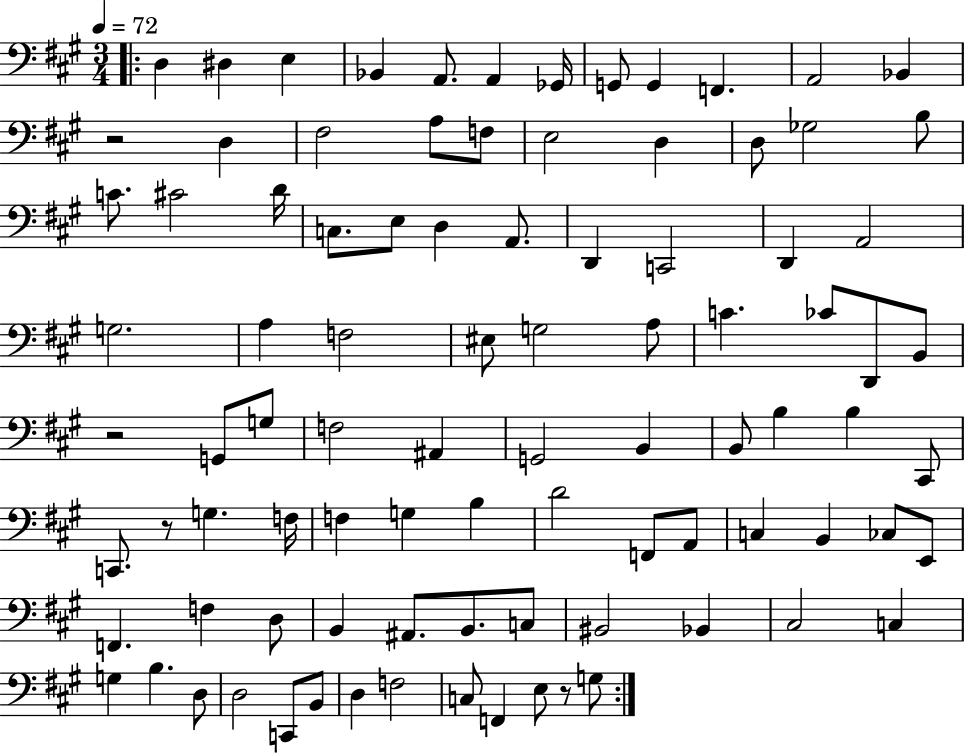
{
  \clef bass
  \numericTimeSignature
  \time 3/4
  \key a \major
  \tempo 4 = 72
  \repeat volta 2 { \bar ".|:" d4 dis4 e4 | bes,4 a,8. a,4 ges,16 | g,8 g,4 f,4. | a,2 bes,4 | \break r2 d4 | fis2 a8 f8 | e2 d4 | d8 ges2 b8 | \break c'8. cis'2 d'16 | c8. e8 d4 a,8. | d,4 c,2 | d,4 a,2 | \break g2. | a4 f2 | eis8 g2 a8 | c'4. ces'8 d,8 b,8 | \break r2 g,8 g8 | f2 ais,4 | g,2 b,4 | b,8 b4 b4 cis,8 | \break c,8. r8 g4. f16 | f4 g4 b4 | d'2 f,8 a,8 | c4 b,4 ces8 e,8 | \break f,4. f4 d8 | b,4 ais,8. b,8. c8 | bis,2 bes,4 | cis2 c4 | \break g4 b4. d8 | d2 c,8 b,8 | d4 f2 | c8 f,4 e8 r8 g8 | \break }
}